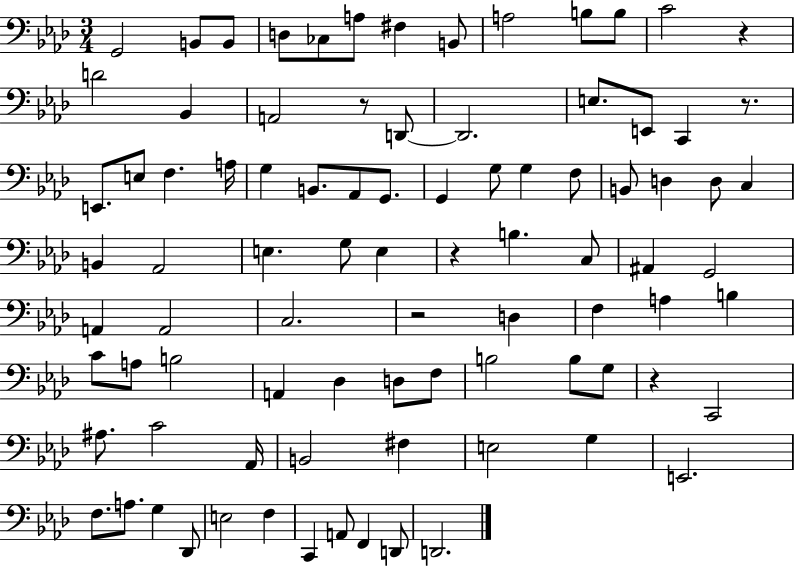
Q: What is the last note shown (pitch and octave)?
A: D2